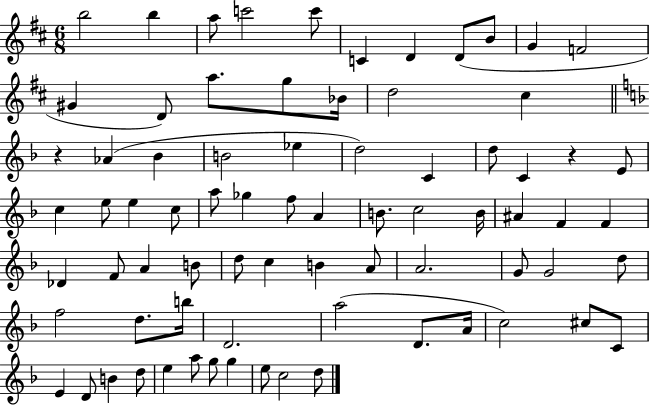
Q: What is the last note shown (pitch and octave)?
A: D5